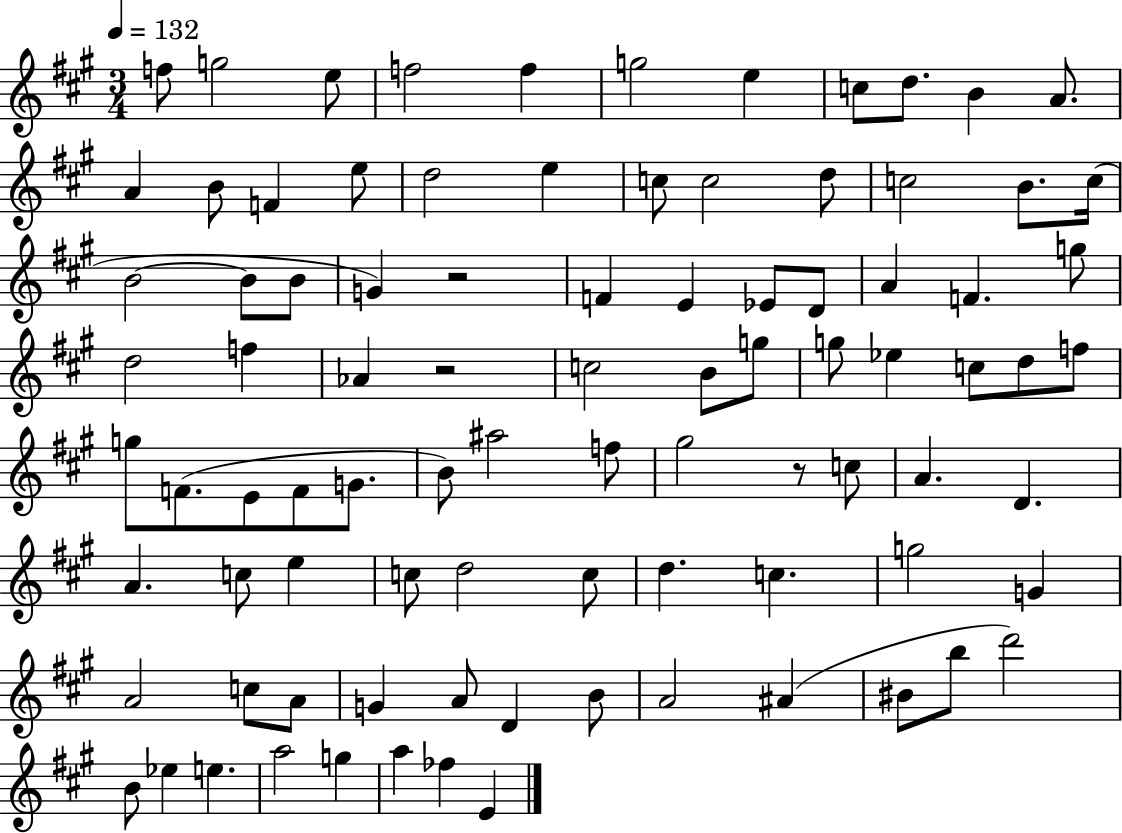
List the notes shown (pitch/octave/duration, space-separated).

F5/e G5/h E5/e F5/h F5/q G5/h E5/q C5/e D5/e. B4/q A4/e. A4/q B4/e F4/q E5/e D5/h E5/q C5/e C5/h D5/e C5/h B4/e. C5/s B4/h B4/e B4/e G4/q R/h F4/q E4/q Eb4/e D4/e A4/q F4/q. G5/e D5/h F5/q Ab4/q R/h C5/h B4/e G5/e G5/e Eb5/q C5/e D5/e F5/e G5/e F4/e. E4/e F4/e G4/e. B4/e A#5/h F5/e G#5/h R/e C5/e A4/q. D4/q. A4/q. C5/e E5/q C5/e D5/h C5/e D5/q. C5/q. G5/h G4/q A4/h C5/e A4/e G4/q A4/e D4/q B4/e A4/h A#4/q B#4/e B5/e D6/h B4/e Eb5/q E5/q. A5/h G5/q A5/q Fb5/q E4/q